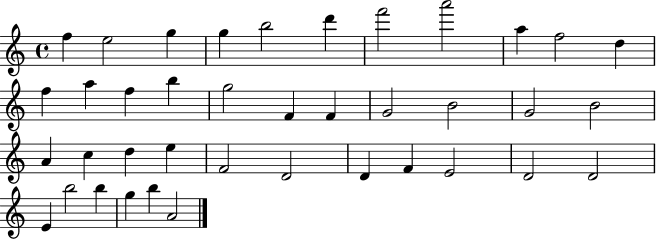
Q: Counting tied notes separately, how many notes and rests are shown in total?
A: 39